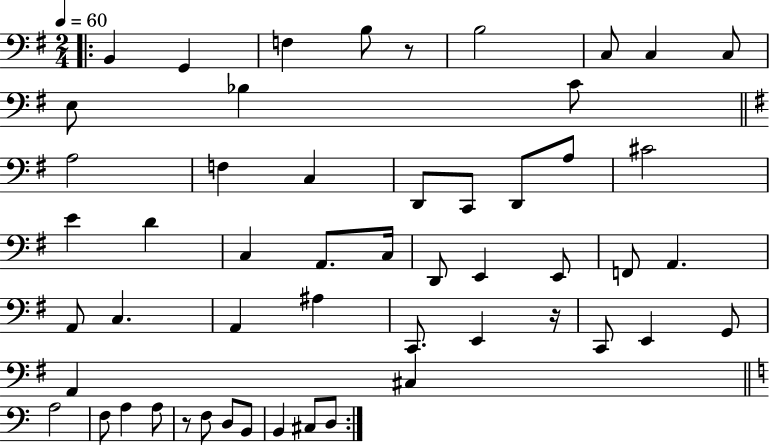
{
  \clef bass
  \numericTimeSignature
  \time 2/4
  \key g \major
  \tempo 4 = 60
  \repeat volta 2 { \bar ".|:" b,4 g,4 | f4 b8 r8 | b2 | c8 c4 c8 | \break e8 bes4 c'8 | \bar "||" \break \key g \major a2 | f4 c4 | d,8 c,8 d,8 a8 | cis'2 | \break e'4 d'4 | c4 a,8. c16 | d,8 e,4 e,8 | f,8 a,4. | \break a,8 c4. | a,4 ais4 | c,8. e,4 r16 | c,8 e,4 g,8 | \break a,4 cis4 | \bar "||" \break \key a \minor a2 | f8 a4 a8 | r8 f8 d8 b,8 | b,4 cis8 d8 | \break }
}